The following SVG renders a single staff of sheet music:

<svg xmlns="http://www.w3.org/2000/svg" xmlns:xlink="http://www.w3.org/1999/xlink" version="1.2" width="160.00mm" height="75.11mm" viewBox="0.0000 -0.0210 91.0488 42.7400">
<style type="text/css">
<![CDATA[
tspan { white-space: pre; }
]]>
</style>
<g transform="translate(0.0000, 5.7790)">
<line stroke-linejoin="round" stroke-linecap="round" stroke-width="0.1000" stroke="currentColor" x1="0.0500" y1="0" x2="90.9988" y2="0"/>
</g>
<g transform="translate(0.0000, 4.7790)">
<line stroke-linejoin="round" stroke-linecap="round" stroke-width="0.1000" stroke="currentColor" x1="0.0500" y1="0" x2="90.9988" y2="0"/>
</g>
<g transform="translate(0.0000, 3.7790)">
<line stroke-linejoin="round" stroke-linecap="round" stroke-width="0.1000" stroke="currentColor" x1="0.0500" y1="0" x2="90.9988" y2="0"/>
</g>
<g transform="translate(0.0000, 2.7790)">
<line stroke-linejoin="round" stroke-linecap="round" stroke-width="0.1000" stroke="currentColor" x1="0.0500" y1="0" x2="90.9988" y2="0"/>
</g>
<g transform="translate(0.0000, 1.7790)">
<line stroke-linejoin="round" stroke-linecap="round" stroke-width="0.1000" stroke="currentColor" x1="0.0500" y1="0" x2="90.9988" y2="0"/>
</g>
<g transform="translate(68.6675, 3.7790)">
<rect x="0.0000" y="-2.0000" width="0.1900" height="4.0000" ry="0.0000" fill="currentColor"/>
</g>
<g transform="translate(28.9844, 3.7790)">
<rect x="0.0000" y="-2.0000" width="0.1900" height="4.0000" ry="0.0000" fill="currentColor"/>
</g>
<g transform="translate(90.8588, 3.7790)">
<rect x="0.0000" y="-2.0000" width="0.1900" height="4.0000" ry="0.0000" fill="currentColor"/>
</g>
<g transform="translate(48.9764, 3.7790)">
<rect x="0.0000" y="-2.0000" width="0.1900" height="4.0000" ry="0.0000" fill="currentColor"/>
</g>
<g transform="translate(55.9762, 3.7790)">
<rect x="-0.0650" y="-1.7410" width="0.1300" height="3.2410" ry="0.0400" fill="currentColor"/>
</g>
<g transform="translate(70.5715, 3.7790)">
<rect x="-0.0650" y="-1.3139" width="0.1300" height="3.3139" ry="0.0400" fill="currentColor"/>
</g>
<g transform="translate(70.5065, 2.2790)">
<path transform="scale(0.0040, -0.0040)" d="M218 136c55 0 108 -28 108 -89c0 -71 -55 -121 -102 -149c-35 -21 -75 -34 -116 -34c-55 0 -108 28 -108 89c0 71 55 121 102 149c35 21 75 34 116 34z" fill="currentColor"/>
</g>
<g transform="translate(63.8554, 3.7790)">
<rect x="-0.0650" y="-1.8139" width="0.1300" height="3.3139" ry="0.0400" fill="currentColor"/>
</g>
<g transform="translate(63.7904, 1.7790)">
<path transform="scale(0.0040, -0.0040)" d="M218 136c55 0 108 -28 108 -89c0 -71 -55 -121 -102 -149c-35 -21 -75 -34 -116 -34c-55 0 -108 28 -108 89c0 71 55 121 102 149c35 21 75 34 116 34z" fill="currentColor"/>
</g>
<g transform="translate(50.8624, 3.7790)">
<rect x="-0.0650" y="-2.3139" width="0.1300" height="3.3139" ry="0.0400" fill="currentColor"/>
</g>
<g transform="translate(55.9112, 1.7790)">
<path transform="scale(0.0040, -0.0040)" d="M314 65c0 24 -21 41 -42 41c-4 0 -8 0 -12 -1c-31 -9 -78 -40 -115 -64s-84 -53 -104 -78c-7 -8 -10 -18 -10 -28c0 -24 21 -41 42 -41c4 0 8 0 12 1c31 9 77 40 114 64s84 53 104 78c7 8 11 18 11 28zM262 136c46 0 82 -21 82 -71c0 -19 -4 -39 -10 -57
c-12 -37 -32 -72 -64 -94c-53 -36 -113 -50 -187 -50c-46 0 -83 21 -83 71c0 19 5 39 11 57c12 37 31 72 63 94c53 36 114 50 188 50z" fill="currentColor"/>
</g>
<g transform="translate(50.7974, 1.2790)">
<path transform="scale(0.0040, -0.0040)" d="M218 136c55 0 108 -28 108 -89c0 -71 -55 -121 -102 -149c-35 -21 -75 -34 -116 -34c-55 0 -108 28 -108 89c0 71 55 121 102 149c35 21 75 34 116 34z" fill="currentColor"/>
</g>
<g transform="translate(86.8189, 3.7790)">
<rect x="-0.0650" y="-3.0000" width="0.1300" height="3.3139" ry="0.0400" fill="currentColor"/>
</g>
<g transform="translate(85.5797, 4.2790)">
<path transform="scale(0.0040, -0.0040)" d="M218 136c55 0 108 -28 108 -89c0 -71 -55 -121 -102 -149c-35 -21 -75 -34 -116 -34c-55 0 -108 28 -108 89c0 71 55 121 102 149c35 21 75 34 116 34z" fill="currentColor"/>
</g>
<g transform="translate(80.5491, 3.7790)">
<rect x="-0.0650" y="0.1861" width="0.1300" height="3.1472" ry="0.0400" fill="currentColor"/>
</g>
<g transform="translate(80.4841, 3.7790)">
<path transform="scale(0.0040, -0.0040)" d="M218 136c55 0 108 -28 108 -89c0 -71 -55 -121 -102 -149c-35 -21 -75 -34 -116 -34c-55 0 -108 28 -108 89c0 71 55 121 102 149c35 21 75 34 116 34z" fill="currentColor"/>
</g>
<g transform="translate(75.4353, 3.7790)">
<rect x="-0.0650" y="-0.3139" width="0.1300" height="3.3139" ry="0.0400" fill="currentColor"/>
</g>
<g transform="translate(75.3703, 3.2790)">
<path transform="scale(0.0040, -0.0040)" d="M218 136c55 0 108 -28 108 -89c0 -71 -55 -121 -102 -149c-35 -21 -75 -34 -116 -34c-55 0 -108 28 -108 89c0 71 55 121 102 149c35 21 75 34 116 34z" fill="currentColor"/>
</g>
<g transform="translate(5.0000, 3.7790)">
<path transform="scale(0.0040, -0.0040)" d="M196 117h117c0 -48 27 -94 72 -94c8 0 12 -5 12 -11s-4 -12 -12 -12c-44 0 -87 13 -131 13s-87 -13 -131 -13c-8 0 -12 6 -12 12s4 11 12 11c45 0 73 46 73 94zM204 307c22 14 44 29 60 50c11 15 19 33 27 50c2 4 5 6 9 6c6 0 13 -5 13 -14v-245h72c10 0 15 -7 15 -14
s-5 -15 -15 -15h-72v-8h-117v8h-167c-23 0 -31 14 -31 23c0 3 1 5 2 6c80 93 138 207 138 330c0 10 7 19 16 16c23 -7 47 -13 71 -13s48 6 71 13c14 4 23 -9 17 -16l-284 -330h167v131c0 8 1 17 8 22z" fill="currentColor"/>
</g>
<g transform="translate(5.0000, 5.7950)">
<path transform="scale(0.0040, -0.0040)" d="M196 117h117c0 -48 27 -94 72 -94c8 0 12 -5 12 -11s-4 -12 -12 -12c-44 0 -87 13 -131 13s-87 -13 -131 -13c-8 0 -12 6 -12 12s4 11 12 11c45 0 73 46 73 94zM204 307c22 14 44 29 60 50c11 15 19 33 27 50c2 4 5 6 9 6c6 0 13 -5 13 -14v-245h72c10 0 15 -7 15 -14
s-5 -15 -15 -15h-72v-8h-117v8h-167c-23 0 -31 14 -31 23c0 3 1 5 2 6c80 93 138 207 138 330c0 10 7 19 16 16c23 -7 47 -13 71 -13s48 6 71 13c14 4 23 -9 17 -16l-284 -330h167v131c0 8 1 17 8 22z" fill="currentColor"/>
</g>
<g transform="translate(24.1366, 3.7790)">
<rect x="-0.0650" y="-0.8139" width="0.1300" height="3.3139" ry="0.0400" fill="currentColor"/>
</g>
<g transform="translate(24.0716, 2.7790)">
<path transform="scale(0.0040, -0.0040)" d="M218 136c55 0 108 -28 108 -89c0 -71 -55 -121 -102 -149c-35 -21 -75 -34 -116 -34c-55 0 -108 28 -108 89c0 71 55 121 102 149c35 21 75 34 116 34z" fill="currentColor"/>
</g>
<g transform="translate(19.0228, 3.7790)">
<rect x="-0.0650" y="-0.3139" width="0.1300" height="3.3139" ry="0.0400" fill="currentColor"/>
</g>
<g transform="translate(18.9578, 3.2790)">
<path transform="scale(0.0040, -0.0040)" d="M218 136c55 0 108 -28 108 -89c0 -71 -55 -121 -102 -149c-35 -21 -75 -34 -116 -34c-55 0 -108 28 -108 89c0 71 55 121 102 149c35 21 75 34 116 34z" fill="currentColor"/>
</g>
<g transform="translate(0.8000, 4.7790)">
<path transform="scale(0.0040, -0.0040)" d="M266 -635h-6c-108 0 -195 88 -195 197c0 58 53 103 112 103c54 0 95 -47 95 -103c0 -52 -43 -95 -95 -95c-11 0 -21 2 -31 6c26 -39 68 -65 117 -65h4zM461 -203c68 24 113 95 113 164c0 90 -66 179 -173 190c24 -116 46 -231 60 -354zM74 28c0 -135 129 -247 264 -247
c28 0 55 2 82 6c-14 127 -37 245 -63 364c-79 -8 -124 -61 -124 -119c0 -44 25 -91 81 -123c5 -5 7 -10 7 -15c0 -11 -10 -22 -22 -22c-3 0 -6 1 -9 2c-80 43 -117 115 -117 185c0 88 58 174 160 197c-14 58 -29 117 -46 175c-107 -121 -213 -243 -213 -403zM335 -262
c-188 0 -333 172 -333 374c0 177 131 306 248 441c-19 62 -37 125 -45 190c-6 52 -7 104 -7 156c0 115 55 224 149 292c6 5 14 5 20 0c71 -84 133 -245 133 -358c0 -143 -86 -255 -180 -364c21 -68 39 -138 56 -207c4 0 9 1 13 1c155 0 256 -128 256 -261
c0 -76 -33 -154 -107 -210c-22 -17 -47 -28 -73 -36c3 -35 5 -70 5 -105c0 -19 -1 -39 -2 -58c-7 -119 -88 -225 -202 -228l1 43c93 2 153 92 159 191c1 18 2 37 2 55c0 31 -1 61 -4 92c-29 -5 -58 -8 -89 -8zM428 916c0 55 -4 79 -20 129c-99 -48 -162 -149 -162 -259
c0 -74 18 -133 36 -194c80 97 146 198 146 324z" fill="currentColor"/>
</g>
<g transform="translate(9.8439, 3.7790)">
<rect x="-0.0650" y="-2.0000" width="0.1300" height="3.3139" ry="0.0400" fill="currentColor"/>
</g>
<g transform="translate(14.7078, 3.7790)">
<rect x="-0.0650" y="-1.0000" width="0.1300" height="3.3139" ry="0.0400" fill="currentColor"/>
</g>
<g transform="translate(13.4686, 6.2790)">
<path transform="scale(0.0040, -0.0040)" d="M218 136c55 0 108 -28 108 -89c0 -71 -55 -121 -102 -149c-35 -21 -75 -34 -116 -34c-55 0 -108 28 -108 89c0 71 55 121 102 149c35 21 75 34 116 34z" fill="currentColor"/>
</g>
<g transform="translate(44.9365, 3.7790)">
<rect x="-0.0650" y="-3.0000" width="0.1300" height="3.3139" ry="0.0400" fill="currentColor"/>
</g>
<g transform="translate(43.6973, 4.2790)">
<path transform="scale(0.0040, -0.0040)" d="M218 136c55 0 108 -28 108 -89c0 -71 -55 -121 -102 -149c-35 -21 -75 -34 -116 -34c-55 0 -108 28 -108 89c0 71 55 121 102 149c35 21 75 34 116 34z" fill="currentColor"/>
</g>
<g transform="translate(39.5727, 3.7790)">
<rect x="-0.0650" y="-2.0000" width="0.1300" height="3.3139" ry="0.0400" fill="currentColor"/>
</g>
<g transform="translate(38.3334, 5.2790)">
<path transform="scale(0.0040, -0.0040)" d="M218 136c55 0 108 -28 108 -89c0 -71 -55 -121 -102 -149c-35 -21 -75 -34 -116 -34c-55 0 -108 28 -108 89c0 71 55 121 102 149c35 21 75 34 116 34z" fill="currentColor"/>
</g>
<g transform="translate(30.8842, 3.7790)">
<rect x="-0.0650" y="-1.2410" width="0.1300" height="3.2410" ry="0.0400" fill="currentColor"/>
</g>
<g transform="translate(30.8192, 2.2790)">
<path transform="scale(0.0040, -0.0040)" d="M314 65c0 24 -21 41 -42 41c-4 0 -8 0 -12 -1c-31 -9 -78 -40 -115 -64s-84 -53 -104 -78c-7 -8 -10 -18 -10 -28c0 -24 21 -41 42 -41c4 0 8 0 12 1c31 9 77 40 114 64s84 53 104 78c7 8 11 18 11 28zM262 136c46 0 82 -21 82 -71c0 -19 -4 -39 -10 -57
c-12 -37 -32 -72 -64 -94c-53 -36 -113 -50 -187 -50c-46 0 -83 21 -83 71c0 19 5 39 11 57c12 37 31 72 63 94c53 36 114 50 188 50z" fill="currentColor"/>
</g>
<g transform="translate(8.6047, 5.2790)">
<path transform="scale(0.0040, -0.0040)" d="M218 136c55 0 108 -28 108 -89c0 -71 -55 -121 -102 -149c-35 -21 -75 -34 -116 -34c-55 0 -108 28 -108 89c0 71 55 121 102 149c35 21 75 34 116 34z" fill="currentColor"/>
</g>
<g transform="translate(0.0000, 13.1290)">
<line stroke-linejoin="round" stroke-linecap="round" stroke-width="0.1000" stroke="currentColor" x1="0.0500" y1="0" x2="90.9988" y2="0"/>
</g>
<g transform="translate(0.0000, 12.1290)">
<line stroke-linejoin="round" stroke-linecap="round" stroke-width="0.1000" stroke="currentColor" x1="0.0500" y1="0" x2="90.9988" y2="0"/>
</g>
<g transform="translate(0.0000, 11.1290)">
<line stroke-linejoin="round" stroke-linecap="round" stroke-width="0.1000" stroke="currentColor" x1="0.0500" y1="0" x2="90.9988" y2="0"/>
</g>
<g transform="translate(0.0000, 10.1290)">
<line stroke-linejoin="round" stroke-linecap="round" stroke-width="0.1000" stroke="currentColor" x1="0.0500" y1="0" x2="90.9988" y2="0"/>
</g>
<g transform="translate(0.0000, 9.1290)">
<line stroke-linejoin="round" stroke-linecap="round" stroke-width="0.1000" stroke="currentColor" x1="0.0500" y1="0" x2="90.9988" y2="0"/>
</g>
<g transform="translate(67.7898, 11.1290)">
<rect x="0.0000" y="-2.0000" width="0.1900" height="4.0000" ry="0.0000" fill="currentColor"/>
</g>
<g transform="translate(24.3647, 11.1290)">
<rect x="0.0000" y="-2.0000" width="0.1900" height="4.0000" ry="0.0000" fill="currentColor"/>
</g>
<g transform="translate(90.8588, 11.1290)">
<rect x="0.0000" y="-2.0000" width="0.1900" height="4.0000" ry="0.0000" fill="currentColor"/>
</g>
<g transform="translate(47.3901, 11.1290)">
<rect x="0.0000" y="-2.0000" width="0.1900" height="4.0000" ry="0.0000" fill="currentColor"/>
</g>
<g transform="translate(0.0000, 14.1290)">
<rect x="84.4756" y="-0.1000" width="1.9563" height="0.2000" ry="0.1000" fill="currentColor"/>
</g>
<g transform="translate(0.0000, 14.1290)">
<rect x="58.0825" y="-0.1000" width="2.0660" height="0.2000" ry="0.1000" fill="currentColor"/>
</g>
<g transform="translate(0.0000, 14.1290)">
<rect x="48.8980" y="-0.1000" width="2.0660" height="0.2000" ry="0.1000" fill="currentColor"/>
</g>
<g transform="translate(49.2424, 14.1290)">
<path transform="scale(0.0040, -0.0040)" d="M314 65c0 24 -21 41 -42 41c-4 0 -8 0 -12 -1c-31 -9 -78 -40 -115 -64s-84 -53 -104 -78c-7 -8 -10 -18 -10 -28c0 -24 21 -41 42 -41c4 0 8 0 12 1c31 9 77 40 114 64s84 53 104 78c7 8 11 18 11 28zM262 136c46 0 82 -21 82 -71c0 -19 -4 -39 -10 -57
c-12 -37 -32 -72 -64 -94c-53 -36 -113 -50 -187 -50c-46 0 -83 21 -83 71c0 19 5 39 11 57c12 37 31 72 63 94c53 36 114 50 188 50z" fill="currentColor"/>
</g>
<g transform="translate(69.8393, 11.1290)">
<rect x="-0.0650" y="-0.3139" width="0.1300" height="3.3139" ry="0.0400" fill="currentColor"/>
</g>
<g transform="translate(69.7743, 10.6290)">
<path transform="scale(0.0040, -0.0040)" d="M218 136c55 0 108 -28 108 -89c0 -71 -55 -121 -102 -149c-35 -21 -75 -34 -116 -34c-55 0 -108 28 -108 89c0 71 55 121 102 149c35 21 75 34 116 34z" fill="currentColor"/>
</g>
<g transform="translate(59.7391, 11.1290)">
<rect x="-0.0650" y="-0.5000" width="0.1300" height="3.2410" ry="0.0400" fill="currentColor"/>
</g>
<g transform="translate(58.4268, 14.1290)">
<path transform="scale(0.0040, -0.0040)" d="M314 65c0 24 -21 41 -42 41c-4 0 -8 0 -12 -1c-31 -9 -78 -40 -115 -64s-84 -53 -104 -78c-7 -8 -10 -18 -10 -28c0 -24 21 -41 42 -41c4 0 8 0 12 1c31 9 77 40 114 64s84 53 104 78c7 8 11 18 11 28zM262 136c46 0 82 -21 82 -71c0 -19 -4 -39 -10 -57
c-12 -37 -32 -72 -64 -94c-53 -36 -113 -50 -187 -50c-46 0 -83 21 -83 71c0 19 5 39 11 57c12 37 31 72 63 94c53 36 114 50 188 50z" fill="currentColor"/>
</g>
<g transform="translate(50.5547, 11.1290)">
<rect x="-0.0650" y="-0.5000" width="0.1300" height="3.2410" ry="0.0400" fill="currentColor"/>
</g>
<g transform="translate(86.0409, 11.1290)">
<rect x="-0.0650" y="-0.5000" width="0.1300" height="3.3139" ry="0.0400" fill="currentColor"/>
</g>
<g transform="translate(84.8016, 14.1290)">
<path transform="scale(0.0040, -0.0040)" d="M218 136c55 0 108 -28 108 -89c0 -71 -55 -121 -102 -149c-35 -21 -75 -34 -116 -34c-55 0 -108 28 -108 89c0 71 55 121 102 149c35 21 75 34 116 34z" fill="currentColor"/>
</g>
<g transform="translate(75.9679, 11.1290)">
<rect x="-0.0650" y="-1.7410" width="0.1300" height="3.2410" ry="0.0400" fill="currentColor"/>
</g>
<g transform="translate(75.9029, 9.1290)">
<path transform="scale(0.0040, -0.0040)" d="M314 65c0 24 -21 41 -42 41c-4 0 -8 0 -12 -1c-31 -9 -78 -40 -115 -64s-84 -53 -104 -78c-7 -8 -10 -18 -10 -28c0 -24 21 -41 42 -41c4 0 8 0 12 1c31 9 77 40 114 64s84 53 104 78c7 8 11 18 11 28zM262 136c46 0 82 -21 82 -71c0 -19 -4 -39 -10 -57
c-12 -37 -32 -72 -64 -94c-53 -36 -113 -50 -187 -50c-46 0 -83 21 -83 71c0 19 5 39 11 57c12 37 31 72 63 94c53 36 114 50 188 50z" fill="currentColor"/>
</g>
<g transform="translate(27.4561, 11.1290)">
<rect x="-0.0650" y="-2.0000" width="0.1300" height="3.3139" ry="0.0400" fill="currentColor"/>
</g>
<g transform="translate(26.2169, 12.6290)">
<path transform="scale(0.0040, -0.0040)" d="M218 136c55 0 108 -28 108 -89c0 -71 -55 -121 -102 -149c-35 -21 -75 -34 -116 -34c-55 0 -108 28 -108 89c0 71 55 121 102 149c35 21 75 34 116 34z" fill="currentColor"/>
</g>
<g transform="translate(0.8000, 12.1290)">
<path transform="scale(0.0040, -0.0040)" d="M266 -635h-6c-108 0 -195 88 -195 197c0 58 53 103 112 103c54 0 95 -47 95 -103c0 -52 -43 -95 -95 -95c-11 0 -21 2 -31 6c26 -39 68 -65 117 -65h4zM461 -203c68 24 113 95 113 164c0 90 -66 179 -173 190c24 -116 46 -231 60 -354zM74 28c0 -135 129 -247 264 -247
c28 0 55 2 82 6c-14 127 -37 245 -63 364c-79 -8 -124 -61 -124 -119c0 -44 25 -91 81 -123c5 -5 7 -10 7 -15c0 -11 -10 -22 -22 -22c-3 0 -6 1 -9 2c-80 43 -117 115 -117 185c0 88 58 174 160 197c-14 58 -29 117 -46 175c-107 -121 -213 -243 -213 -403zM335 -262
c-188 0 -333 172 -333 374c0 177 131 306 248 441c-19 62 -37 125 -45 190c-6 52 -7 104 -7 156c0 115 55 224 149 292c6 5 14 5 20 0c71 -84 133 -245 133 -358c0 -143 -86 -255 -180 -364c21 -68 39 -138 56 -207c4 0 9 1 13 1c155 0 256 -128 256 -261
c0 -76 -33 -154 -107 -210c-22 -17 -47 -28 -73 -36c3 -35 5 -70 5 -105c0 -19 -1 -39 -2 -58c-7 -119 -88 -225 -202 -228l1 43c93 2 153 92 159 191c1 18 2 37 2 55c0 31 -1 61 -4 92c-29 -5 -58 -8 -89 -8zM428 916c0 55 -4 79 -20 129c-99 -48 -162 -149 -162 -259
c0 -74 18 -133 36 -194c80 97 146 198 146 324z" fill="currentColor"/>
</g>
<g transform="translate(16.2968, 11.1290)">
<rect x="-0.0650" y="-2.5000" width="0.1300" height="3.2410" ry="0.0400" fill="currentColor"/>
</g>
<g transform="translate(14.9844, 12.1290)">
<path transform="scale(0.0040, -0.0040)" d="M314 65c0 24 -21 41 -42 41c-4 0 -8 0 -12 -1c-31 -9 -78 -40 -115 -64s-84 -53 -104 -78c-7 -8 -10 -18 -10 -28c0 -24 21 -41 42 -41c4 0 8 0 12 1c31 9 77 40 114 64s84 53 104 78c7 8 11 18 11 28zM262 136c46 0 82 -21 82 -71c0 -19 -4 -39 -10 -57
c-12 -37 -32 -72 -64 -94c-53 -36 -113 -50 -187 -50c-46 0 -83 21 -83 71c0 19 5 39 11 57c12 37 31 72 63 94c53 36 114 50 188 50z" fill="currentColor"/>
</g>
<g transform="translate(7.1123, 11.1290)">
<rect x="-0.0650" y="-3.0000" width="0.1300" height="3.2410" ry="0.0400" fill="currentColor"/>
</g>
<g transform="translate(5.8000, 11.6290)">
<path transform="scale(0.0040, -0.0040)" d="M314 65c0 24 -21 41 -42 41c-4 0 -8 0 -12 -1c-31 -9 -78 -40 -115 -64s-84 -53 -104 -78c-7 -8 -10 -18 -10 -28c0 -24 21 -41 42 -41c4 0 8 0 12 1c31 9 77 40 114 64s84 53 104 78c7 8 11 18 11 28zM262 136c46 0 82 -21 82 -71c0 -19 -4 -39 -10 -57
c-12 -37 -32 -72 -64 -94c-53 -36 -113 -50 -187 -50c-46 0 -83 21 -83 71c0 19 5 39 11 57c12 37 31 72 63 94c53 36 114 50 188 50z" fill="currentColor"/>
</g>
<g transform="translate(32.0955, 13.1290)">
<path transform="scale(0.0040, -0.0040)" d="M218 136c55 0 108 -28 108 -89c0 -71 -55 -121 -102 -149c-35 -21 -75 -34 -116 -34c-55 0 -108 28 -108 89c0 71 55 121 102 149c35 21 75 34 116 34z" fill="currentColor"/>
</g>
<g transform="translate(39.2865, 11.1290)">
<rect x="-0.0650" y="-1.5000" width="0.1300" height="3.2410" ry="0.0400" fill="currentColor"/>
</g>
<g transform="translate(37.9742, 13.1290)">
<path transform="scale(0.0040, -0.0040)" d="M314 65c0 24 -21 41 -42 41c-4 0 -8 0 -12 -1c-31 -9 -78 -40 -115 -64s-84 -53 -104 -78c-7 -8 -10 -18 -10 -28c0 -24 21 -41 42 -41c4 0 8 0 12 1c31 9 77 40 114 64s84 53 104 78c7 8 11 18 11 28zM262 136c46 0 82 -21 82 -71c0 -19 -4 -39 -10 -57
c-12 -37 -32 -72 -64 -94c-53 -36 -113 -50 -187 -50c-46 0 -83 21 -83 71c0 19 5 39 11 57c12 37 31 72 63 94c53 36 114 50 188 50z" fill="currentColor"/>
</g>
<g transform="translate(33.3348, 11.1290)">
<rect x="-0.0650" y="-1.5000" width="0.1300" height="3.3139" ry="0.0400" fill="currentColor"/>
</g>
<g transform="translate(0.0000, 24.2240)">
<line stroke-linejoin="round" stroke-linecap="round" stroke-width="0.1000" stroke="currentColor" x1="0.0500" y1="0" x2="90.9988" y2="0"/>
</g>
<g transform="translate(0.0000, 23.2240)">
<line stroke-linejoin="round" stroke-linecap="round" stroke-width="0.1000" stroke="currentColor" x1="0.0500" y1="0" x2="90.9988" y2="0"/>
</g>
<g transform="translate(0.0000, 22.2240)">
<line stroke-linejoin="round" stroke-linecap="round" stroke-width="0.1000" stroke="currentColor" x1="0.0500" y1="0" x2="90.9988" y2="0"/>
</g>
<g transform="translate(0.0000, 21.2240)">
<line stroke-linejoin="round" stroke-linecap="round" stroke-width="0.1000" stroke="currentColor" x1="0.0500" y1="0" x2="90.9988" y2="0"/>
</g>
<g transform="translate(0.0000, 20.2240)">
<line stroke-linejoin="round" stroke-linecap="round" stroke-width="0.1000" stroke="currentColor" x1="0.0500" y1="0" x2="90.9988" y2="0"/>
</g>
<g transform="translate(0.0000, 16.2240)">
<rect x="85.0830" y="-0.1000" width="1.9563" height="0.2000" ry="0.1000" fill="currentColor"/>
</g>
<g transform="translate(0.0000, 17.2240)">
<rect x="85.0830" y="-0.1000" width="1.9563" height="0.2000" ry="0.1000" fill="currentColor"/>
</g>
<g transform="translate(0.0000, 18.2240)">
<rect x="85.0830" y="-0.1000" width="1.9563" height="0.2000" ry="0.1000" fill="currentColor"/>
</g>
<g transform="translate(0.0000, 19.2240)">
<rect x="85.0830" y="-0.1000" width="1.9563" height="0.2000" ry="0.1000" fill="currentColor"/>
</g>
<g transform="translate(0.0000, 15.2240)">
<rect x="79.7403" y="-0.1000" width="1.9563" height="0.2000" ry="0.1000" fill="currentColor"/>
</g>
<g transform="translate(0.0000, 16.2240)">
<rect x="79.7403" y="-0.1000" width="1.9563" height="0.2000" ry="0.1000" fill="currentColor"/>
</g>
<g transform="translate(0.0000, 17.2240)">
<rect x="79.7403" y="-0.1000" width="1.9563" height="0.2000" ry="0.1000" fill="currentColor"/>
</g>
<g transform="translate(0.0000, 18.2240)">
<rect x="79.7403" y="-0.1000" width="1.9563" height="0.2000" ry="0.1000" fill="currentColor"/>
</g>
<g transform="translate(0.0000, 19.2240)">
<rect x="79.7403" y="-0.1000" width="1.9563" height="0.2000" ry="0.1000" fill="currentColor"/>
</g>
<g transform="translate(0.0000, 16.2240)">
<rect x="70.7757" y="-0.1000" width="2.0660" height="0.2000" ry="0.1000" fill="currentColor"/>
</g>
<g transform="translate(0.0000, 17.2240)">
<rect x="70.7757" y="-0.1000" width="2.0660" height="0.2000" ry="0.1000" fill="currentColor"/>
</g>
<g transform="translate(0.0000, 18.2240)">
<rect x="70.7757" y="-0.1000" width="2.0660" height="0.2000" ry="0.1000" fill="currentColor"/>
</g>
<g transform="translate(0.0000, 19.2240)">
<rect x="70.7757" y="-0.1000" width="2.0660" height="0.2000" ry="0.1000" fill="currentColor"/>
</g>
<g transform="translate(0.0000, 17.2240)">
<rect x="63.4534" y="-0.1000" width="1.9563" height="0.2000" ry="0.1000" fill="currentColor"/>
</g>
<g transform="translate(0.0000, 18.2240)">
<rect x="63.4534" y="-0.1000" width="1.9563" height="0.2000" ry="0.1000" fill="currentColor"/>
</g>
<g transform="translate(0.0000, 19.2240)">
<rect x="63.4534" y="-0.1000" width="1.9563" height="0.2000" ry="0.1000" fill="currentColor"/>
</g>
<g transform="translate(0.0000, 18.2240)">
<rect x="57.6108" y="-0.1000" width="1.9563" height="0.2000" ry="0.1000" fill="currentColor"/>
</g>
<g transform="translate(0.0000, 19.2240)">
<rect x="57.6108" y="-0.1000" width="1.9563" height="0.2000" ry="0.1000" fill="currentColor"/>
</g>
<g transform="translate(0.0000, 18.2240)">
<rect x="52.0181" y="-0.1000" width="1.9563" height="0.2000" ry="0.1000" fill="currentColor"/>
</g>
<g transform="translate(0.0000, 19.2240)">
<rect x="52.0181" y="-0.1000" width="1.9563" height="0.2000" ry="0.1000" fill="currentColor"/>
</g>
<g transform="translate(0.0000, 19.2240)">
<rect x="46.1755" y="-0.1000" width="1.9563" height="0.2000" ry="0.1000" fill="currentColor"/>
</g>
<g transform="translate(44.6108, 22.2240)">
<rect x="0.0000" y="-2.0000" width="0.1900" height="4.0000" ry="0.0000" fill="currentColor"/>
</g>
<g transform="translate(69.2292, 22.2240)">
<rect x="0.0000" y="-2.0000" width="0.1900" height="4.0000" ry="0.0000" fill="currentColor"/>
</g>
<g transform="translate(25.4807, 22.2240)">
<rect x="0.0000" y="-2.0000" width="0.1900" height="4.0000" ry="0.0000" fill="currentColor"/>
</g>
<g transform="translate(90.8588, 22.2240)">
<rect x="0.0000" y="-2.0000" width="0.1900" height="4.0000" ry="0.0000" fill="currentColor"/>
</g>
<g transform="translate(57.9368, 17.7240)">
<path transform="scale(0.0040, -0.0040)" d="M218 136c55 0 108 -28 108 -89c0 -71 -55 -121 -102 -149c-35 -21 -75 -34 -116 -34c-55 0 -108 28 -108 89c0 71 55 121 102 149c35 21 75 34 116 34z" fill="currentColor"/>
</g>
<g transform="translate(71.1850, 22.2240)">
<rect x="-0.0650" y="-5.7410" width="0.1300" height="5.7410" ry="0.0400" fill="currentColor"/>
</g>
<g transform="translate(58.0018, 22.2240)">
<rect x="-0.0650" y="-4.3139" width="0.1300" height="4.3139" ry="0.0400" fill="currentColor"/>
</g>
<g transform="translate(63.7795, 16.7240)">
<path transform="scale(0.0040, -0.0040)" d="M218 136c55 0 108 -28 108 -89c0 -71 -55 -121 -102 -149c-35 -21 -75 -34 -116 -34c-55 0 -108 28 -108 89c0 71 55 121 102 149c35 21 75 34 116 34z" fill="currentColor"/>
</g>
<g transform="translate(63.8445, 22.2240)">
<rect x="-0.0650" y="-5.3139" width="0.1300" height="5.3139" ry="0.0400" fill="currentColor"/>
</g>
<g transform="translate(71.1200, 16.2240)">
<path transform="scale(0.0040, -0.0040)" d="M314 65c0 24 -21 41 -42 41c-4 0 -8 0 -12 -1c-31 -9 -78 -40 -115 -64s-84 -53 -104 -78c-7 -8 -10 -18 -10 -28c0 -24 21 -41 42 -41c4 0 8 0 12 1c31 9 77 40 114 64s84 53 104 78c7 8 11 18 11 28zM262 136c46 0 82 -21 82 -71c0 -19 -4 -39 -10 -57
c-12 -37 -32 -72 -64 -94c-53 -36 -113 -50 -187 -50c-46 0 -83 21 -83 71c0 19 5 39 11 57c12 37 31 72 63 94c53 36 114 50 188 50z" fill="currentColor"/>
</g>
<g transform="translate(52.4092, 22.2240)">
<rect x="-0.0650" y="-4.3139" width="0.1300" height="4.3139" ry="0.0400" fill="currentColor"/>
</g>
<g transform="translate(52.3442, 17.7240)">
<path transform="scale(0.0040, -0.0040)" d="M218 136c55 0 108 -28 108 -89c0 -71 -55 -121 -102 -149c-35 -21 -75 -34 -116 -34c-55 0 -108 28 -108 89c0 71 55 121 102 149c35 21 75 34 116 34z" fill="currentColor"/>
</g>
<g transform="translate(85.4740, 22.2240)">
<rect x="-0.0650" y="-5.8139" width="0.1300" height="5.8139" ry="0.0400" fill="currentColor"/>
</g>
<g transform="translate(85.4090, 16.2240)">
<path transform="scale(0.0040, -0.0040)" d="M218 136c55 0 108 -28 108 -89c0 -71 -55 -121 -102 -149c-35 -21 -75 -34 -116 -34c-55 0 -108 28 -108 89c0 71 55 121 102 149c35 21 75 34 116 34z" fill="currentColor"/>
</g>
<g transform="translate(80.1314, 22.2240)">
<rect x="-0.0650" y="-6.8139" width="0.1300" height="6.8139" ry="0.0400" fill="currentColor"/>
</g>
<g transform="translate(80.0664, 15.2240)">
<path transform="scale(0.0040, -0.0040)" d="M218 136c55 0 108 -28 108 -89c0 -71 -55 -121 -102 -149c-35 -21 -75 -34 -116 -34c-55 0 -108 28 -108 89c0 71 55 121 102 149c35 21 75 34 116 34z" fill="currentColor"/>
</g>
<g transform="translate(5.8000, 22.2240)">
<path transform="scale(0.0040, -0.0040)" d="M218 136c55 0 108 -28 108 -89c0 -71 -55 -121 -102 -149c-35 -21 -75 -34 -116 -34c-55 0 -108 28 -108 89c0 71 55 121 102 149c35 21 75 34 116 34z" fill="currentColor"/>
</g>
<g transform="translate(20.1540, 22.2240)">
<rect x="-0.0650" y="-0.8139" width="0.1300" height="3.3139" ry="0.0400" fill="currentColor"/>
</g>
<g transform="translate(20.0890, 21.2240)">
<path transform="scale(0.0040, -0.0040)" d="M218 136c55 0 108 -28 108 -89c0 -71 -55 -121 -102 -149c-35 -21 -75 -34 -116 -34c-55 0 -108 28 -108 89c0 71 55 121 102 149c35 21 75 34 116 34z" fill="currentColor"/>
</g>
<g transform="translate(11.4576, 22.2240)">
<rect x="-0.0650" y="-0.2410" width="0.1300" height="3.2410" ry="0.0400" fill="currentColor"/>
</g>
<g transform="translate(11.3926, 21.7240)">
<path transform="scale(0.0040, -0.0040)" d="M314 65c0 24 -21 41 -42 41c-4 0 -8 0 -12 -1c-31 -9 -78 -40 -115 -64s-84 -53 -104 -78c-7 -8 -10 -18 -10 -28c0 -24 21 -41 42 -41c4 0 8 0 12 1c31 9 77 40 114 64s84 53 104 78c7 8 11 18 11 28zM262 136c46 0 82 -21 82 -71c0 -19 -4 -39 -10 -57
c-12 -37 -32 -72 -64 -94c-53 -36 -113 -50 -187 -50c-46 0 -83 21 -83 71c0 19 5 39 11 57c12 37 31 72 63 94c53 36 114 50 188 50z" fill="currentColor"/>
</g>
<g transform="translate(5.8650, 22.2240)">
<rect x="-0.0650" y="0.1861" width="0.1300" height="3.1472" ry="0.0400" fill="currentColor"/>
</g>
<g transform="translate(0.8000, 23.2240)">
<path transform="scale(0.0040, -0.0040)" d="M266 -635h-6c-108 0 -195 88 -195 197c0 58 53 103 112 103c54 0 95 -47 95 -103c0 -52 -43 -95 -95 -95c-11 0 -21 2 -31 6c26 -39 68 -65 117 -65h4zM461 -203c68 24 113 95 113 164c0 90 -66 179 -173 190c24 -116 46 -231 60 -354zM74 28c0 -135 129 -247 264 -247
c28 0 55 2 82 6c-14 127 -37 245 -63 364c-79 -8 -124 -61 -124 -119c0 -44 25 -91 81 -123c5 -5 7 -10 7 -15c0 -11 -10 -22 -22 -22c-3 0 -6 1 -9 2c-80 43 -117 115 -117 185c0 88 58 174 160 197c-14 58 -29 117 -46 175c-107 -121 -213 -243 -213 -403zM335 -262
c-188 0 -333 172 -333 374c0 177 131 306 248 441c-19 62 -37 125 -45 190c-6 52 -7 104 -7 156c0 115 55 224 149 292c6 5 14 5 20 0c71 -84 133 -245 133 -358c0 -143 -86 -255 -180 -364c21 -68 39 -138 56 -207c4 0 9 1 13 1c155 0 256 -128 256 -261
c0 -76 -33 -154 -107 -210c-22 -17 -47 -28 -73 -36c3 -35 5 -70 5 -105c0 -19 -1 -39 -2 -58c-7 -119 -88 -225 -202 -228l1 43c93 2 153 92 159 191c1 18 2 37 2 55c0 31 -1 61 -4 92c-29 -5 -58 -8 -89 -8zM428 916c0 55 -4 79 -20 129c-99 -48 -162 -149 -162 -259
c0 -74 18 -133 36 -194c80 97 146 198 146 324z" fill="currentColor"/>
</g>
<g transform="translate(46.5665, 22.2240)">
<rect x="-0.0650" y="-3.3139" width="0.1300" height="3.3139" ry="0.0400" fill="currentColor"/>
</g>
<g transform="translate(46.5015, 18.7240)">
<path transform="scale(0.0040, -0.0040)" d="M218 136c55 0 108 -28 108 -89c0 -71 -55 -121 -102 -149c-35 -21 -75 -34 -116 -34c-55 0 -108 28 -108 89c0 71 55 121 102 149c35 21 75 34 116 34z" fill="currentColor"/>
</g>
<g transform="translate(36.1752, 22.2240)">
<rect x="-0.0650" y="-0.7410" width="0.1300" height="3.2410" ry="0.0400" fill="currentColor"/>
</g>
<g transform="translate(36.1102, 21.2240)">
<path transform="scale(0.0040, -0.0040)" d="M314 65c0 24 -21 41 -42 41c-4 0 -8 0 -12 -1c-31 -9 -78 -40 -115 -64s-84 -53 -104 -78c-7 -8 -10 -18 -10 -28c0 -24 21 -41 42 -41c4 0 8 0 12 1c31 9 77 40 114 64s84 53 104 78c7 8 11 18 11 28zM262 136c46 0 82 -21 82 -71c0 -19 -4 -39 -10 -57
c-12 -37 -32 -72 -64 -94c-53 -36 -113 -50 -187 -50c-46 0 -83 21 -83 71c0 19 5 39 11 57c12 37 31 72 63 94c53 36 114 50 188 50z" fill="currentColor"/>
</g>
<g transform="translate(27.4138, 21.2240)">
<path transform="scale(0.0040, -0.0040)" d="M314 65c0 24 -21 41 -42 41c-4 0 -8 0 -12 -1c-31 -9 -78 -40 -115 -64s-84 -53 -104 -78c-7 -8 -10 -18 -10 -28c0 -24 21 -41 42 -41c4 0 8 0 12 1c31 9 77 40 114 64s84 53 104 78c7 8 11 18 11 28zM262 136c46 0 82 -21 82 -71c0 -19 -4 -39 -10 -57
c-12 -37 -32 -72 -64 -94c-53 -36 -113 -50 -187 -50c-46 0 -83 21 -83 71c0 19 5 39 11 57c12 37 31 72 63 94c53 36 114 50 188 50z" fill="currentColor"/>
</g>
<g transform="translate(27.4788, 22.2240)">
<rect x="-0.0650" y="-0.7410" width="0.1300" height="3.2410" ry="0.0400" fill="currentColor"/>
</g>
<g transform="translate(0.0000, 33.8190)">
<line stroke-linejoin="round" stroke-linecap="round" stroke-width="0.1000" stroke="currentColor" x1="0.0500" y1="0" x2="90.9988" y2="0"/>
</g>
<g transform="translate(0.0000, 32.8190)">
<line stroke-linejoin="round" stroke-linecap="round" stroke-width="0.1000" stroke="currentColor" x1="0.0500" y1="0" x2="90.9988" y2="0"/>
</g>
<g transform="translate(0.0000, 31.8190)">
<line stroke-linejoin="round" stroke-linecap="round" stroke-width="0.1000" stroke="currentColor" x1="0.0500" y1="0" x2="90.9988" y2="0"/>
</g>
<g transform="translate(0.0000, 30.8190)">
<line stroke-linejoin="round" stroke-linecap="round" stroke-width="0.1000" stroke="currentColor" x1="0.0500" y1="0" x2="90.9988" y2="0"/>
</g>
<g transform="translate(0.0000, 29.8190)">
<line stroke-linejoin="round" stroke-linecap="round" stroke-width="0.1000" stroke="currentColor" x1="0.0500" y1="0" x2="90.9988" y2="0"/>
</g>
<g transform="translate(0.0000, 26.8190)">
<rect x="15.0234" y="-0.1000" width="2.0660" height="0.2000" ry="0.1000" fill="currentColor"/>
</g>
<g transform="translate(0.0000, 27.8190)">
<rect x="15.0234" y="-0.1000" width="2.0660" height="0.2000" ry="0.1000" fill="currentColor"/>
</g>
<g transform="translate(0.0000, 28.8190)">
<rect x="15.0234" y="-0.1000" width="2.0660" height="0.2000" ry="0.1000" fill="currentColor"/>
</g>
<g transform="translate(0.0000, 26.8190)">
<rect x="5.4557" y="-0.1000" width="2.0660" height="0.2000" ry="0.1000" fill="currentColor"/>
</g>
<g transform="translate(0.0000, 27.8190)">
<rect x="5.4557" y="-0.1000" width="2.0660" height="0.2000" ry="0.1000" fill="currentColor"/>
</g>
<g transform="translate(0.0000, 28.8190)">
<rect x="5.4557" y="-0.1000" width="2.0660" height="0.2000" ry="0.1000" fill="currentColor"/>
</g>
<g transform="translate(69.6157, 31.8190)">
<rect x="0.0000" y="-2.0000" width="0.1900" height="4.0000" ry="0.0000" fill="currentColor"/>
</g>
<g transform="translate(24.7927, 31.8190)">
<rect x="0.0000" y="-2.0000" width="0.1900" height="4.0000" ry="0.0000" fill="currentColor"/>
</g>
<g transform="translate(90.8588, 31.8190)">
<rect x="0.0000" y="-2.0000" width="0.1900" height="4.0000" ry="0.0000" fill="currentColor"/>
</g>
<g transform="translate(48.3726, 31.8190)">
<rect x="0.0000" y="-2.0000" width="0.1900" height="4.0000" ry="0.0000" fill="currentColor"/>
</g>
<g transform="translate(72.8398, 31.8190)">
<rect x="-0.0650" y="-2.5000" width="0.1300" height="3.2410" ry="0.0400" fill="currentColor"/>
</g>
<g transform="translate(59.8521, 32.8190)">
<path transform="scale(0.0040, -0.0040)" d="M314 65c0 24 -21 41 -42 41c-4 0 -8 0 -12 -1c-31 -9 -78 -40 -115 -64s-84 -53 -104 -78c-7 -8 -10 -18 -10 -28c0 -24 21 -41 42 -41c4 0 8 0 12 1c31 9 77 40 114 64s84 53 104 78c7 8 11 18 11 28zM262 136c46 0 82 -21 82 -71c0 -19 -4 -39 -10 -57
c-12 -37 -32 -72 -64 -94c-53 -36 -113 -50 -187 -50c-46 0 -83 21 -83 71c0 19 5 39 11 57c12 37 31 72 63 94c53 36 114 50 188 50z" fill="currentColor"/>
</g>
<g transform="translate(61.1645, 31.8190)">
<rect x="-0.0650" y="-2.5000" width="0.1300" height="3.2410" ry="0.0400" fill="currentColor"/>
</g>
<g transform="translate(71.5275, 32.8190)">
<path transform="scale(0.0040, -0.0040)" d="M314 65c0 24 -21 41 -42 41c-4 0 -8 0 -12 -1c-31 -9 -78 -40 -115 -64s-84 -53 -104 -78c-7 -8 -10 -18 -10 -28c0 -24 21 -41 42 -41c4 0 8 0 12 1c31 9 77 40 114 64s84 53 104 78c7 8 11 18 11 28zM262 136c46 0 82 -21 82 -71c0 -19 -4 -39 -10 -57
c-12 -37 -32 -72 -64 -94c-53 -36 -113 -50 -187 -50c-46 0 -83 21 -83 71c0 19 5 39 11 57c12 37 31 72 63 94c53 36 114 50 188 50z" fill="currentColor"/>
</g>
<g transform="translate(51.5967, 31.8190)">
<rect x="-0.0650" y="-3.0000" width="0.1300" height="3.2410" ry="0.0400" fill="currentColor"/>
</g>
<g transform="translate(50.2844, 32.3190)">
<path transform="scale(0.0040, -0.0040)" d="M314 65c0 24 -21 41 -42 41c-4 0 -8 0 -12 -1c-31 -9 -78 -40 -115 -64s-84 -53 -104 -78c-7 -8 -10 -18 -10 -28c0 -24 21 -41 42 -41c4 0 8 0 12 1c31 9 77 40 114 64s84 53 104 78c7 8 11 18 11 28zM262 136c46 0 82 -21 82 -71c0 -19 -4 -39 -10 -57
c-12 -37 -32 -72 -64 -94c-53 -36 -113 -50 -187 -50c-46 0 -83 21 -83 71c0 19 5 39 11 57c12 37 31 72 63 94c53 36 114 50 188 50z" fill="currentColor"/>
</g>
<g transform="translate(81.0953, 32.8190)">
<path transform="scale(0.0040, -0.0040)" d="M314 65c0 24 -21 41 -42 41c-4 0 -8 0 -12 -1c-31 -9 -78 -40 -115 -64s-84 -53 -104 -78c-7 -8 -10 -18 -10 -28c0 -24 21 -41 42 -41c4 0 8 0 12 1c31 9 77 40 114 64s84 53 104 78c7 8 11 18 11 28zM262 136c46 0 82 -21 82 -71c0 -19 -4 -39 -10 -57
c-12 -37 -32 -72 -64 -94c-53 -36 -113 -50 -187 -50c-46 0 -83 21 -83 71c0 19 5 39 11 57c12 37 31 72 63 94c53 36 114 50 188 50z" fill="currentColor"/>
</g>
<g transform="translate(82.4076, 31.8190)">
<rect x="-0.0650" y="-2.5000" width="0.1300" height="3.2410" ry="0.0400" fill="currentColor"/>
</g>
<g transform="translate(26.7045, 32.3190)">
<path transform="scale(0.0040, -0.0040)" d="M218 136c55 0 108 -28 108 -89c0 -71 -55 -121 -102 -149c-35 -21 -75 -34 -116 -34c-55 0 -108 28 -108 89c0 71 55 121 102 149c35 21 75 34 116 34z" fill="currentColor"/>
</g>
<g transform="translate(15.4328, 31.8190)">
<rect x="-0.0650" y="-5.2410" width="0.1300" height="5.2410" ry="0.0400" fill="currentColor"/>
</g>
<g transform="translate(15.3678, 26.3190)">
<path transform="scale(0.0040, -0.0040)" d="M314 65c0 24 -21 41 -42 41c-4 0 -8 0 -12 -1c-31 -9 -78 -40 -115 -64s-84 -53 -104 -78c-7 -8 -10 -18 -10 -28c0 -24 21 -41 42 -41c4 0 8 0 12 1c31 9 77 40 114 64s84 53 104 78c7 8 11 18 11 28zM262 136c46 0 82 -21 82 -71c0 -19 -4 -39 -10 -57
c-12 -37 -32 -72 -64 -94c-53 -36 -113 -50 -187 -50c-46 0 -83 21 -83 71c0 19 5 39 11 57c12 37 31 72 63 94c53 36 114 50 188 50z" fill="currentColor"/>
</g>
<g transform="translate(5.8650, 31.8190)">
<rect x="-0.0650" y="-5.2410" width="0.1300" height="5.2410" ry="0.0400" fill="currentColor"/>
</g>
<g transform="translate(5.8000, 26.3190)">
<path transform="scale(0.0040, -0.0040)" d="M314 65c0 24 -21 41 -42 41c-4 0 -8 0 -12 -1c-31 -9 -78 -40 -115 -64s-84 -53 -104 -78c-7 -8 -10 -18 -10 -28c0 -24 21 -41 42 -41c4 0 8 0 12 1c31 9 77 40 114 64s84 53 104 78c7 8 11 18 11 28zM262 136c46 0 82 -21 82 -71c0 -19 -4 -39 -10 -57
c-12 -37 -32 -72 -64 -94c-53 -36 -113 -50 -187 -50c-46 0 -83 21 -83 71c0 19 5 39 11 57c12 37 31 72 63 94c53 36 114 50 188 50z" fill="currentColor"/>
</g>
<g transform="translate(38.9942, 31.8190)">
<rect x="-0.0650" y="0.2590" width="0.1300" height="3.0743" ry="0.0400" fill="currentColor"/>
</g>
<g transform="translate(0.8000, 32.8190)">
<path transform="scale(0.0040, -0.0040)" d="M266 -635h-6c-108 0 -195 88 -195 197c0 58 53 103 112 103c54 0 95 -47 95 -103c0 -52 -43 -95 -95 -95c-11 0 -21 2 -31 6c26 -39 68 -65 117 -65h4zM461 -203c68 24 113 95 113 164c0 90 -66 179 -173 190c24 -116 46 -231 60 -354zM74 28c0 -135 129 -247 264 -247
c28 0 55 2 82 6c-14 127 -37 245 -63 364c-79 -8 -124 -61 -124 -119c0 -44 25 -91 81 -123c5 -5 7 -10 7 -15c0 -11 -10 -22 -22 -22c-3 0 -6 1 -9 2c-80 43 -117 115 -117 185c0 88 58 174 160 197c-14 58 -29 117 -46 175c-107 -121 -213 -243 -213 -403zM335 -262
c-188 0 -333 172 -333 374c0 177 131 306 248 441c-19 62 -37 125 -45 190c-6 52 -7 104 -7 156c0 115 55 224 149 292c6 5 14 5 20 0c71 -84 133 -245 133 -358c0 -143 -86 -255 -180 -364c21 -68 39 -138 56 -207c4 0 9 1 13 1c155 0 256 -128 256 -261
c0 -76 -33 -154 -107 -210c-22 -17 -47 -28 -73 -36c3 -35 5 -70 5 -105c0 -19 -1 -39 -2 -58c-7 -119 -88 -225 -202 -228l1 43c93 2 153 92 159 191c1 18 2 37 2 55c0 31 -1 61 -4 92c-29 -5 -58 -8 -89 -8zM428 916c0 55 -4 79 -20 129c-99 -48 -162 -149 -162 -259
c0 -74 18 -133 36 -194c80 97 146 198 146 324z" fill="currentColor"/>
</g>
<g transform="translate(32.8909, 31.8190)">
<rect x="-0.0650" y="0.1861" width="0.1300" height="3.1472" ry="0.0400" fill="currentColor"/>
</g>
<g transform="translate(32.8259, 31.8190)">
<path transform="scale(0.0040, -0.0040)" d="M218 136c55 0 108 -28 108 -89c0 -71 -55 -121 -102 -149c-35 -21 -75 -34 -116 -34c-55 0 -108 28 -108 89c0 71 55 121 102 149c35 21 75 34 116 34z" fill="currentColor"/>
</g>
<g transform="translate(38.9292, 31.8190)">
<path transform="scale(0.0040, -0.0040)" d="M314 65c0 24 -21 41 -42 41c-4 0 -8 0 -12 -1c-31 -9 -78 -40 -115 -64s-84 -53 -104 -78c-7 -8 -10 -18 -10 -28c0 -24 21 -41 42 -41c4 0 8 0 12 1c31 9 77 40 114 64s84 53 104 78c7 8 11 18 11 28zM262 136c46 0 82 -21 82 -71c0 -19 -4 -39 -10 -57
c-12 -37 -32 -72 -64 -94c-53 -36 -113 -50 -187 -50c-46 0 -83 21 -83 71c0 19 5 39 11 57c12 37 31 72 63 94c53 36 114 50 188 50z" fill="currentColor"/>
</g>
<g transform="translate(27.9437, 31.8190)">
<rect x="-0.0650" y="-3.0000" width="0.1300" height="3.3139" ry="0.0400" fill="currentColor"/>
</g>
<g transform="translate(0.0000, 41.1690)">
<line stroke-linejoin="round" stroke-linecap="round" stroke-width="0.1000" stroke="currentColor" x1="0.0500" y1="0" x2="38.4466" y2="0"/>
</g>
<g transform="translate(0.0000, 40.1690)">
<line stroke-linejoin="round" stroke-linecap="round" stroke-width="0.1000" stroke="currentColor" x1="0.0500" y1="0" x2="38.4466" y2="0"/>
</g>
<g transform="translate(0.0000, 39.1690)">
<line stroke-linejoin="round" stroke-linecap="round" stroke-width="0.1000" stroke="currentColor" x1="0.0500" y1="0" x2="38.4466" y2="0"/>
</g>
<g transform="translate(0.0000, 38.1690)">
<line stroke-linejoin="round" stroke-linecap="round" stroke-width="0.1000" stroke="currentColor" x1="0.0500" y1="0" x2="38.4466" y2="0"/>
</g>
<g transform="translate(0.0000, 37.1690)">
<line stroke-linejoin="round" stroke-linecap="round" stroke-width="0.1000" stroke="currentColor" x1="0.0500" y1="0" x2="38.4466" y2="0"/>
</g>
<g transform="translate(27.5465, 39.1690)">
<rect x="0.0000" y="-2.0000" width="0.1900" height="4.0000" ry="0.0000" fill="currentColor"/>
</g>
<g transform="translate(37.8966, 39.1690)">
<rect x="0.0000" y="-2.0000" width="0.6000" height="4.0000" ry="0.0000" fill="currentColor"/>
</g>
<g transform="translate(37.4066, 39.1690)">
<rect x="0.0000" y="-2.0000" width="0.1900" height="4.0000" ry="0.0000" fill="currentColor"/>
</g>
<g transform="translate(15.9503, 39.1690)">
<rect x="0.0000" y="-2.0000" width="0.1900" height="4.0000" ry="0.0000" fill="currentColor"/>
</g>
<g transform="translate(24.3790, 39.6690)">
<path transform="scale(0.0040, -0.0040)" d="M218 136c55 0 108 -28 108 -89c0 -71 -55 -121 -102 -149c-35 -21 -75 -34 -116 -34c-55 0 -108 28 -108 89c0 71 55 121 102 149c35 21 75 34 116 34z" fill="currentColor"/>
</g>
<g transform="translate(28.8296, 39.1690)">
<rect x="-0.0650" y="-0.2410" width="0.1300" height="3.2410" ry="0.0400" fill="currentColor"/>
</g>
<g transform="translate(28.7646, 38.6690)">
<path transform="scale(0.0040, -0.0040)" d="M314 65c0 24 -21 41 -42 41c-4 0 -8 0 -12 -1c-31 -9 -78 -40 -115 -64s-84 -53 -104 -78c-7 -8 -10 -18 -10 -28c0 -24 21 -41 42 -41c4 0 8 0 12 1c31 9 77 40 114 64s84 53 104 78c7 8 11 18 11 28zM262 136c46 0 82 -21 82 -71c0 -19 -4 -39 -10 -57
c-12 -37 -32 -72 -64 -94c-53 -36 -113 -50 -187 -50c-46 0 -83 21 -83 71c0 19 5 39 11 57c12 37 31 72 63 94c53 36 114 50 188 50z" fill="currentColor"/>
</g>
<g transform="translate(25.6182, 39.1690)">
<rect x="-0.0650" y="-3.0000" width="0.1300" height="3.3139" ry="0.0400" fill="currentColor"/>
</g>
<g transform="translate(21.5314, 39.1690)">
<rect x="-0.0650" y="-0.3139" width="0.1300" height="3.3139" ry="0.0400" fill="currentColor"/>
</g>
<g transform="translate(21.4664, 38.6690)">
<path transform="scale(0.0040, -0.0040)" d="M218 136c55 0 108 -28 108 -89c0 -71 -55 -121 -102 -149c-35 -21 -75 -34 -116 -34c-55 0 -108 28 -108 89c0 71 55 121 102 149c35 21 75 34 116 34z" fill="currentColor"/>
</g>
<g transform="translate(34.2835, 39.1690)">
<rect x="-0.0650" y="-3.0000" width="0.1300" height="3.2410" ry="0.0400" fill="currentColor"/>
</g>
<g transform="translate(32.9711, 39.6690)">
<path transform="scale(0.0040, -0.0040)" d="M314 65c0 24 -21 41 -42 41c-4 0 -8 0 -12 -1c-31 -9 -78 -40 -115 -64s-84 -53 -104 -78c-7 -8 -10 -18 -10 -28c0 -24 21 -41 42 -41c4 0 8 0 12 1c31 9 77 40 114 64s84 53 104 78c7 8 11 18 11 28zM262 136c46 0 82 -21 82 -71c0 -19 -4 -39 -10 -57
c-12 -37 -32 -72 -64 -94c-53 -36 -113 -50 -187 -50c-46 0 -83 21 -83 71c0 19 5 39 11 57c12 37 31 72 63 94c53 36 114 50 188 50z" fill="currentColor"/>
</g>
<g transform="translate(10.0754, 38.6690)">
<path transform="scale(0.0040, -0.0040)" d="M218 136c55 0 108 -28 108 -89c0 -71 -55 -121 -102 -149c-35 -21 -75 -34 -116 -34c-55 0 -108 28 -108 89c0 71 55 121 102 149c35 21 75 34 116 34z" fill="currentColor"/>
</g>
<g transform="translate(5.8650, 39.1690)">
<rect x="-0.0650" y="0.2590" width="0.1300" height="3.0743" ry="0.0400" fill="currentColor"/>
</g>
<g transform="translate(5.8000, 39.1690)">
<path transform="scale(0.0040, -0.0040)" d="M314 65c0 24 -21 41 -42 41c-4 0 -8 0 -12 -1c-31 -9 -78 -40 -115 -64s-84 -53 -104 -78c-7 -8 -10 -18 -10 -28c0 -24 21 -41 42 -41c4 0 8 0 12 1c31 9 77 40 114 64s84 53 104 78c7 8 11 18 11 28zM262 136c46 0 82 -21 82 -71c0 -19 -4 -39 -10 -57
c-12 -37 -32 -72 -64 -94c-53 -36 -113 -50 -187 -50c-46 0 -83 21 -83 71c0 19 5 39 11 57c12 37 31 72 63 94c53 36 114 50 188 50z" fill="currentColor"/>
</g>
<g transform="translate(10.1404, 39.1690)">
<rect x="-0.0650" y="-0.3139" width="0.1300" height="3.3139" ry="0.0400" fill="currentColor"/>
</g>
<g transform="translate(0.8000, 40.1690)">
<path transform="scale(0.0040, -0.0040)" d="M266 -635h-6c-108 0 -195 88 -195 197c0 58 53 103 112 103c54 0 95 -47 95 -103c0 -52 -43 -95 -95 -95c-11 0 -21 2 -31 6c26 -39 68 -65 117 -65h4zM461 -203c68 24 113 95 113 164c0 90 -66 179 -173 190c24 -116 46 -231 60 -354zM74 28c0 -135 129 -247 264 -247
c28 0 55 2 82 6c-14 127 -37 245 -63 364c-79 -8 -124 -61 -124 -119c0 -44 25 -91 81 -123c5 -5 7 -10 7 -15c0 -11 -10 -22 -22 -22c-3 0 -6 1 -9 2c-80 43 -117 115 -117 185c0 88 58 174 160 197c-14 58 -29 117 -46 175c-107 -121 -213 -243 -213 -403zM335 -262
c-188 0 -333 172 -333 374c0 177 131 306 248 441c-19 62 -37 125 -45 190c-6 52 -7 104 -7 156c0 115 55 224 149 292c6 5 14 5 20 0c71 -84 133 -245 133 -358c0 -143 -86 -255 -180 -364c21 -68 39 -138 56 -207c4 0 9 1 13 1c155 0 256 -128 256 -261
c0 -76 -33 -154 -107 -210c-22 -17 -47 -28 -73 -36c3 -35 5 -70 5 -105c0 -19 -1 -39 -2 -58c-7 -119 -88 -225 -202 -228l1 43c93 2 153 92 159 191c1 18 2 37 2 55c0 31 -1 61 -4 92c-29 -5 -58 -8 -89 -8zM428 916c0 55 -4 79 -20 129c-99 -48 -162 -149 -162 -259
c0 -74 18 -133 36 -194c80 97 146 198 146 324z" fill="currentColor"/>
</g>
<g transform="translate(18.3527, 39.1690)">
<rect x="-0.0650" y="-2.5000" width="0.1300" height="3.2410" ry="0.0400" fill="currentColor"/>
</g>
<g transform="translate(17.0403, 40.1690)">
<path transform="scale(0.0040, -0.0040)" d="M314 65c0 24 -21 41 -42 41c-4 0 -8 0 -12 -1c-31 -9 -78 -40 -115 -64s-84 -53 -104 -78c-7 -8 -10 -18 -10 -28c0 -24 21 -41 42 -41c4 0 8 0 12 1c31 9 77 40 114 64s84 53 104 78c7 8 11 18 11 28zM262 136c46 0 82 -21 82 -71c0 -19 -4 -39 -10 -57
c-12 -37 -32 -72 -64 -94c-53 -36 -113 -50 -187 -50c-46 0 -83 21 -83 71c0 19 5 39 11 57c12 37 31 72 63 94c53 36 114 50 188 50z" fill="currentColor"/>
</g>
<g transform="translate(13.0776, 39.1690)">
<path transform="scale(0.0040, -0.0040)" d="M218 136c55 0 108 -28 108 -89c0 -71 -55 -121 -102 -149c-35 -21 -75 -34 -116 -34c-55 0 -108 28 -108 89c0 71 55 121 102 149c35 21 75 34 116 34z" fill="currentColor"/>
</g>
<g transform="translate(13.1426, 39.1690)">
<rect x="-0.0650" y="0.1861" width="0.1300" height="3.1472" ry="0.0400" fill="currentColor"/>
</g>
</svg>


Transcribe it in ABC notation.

X:1
T:
M:4/4
L:1/8
K:C
F2 D2 c2 d2 | e4 F2 A2 | g2 f4 f2 | e2 c2 B2 A2 |
A4 G4 | F2 E2 E4 | C4 C4 | c2 f4 C2 |
B2 c4 d2 | d4 d4 | b2 d'2 d'2 f'2 | g'4 b'2 g'2 |
f'4 f'4 | A2 B2 B4 | A4 G4 | G4 G4 |
B4 c2 B2 | G4 c2 A2 | c4 A4 |]